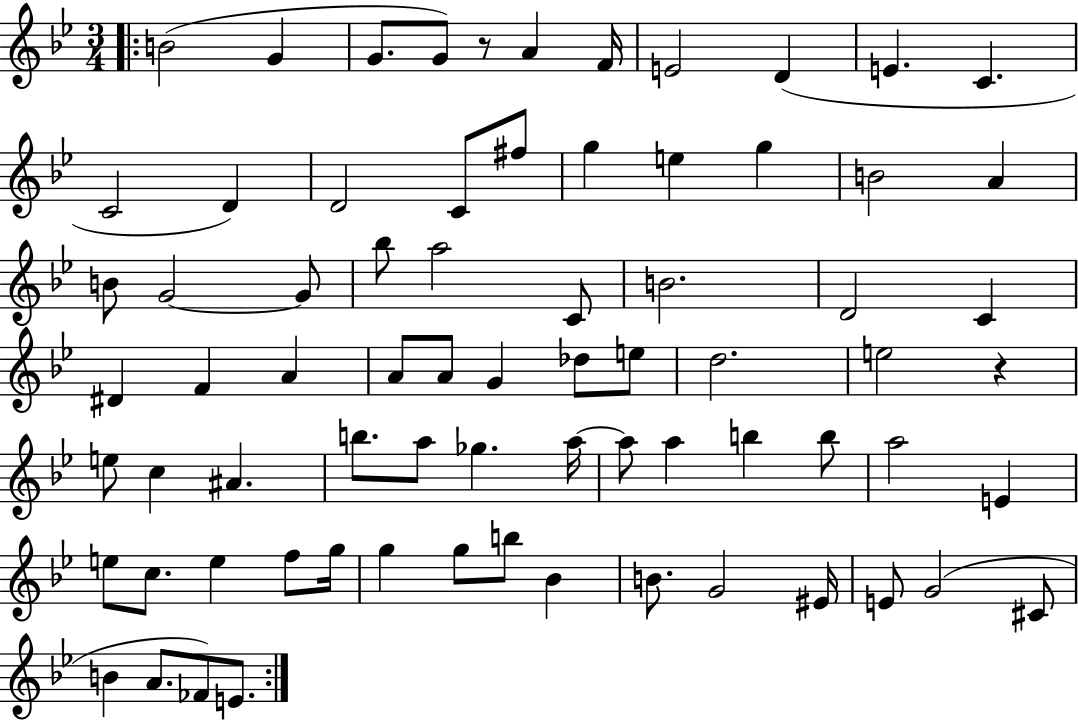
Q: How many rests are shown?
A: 2